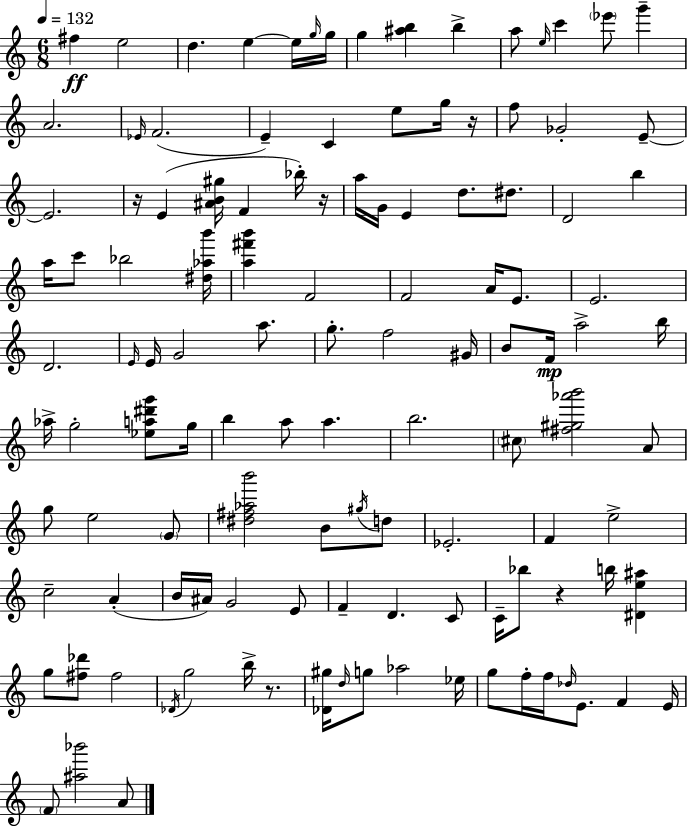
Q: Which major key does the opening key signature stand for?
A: C major